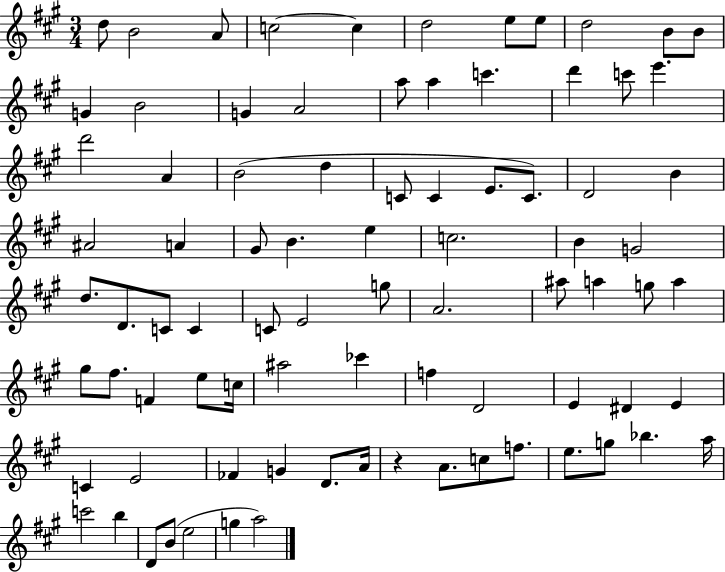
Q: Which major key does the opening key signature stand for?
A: A major